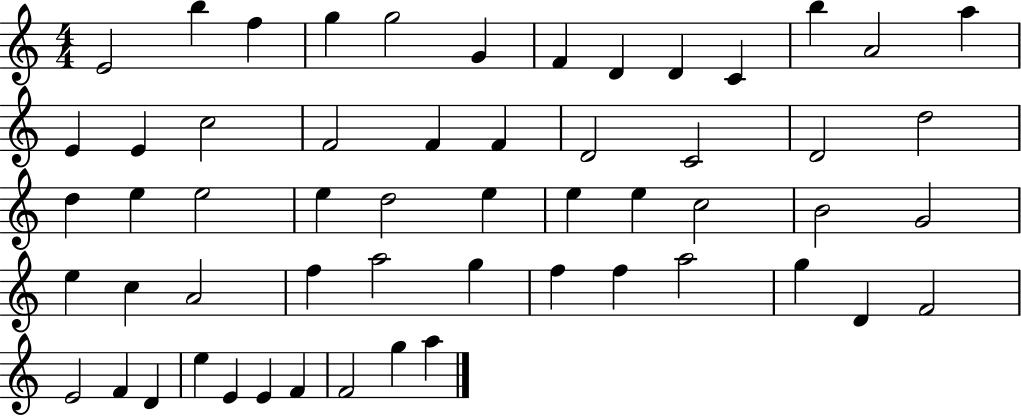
{
  \clef treble
  \numericTimeSignature
  \time 4/4
  \key c \major
  e'2 b''4 f''4 | g''4 g''2 g'4 | f'4 d'4 d'4 c'4 | b''4 a'2 a''4 | \break e'4 e'4 c''2 | f'2 f'4 f'4 | d'2 c'2 | d'2 d''2 | \break d''4 e''4 e''2 | e''4 d''2 e''4 | e''4 e''4 c''2 | b'2 g'2 | \break e''4 c''4 a'2 | f''4 a''2 g''4 | f''4 f''4 a''2 | g''4 d'4 f'2 | \break e'2 f'4 d'4 | e''4 e'4 e'4 f'4 | f'2 g''4 a''4 | \bar "|."
}